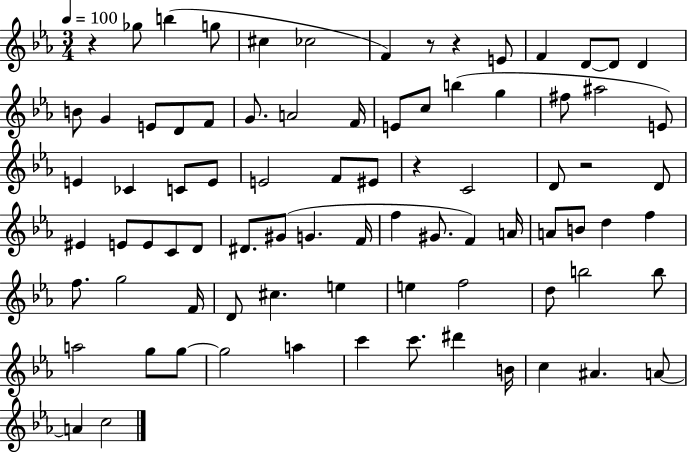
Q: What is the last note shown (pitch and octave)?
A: C5